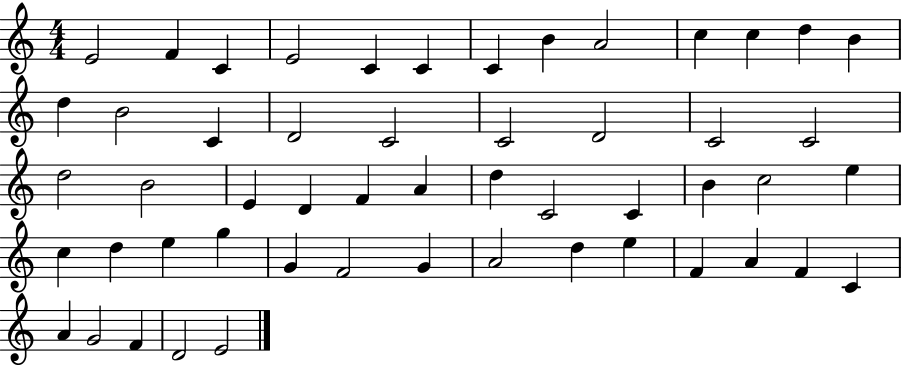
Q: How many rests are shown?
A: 0